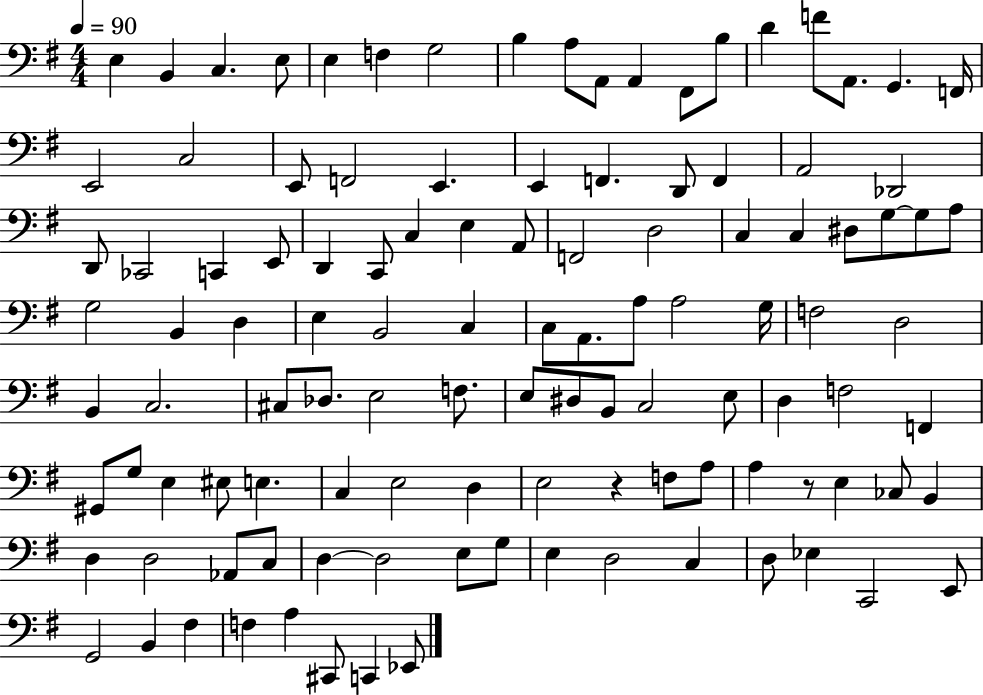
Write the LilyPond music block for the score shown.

{
  \clef bass
  \numericTimeSignature
  \time 4/4
  \key g \major
  \tempo 4 = 90
  e4 b,4 c4. e8 | e4 f4 g2 | b4 a8 a,8 a,4 fis,8 b8 | d'4 f'8 a,8. g,4. f,16 | \break e,2 c2 | e,8 f,2 e,4. | e,4 f,4. d,8 f,4 | a,2 des,2 | \break d,8 ces,2 c,4 e,8 | d,4 c,8 c4 e4 a,8 | f,2 d2 | c4 c4 dis8 g8~ g8 a8 | \break g2 b,4 d4 | e4 b,2 c4 | c8 a,8. a8 a2 g16 | f2 d2 | \break b,4 c2. | cis8 des8. e2 f8. | e8 dis8 b,8 c2 e8 | d4 f2 f,4 | \break gis,8 g8 e4 eis8 e4. | c4 e2 d4 | e2 r4 f8 a8 | a4 r8 e4 ces8 b,4 | \break d4 d2 aes,8 c8 | d4~ d2 e8 g8 | e4 d2 c4 | d8 ees4 c,2 e,8 | \break g,2 b,4 fis4 | f4 a4 cis,8 c,4 ees,8 | \bar "|."
}